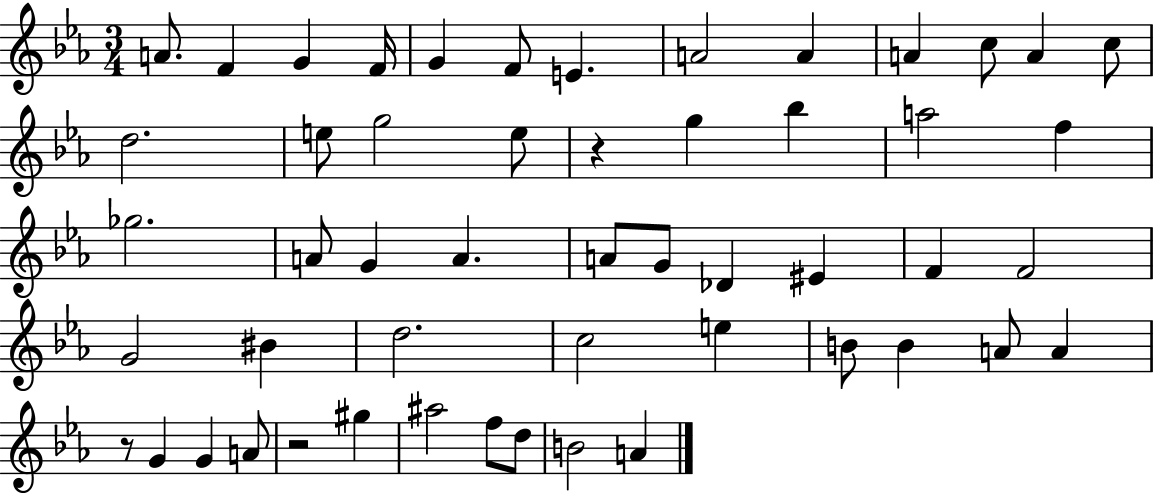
X:1
T:
M:3/4
L:1/8
K:Eb
=A3/2 F2 G2 F/2 | G2 F =E3 | =A4 =A2 | =A2 c =A2 c |
d6 | =e g4 =e | z2 g2 b2 | =a4 f2 |
_g6 | =A G2 =A3 | =A G _D2 ^E2 | F2 F4 |
G4 ^B2 | d6 | c4 =e2 | =B =B2 =A =A2 |
z G2 G2 =A | z4 ^g2 | ^a4 f d | =B4 =A2 |]